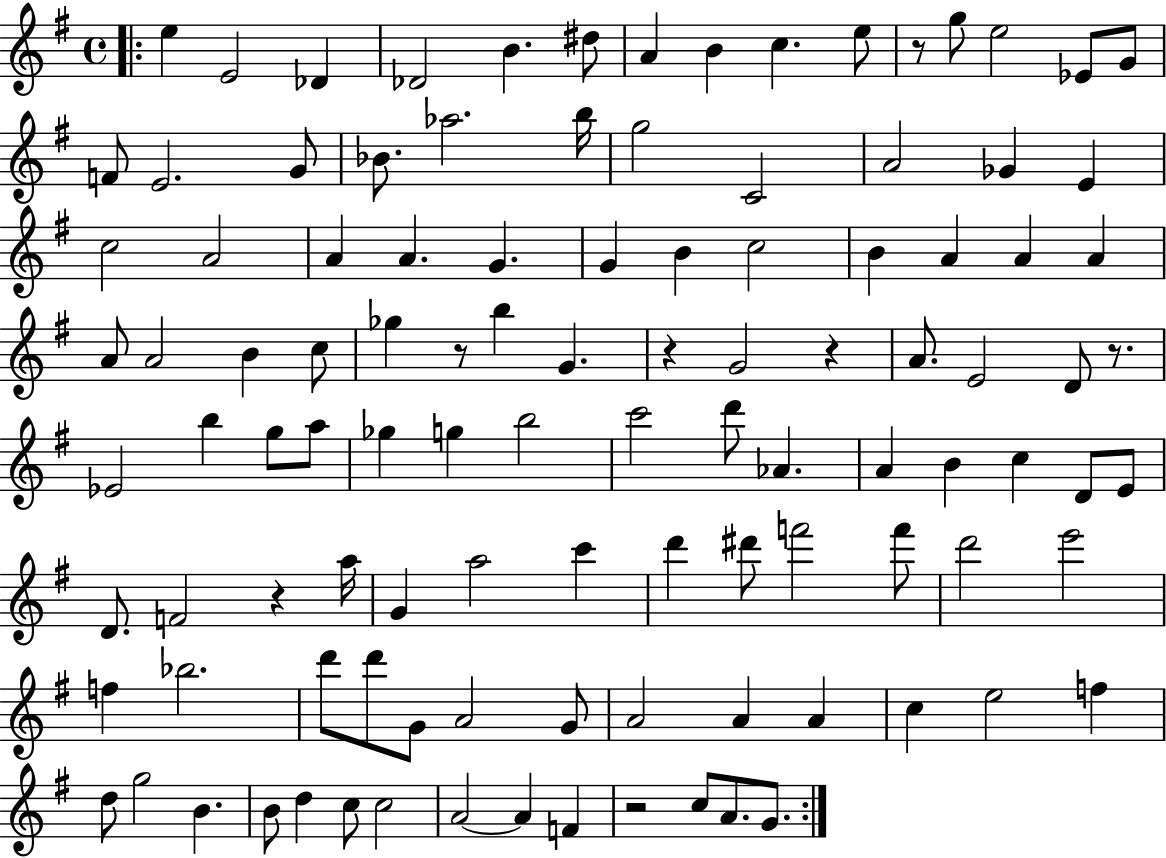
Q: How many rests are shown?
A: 7